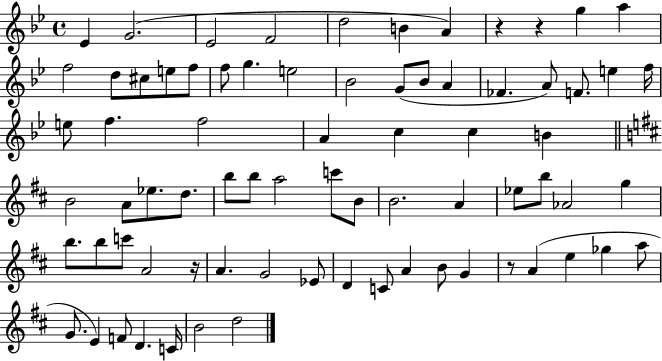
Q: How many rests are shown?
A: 4